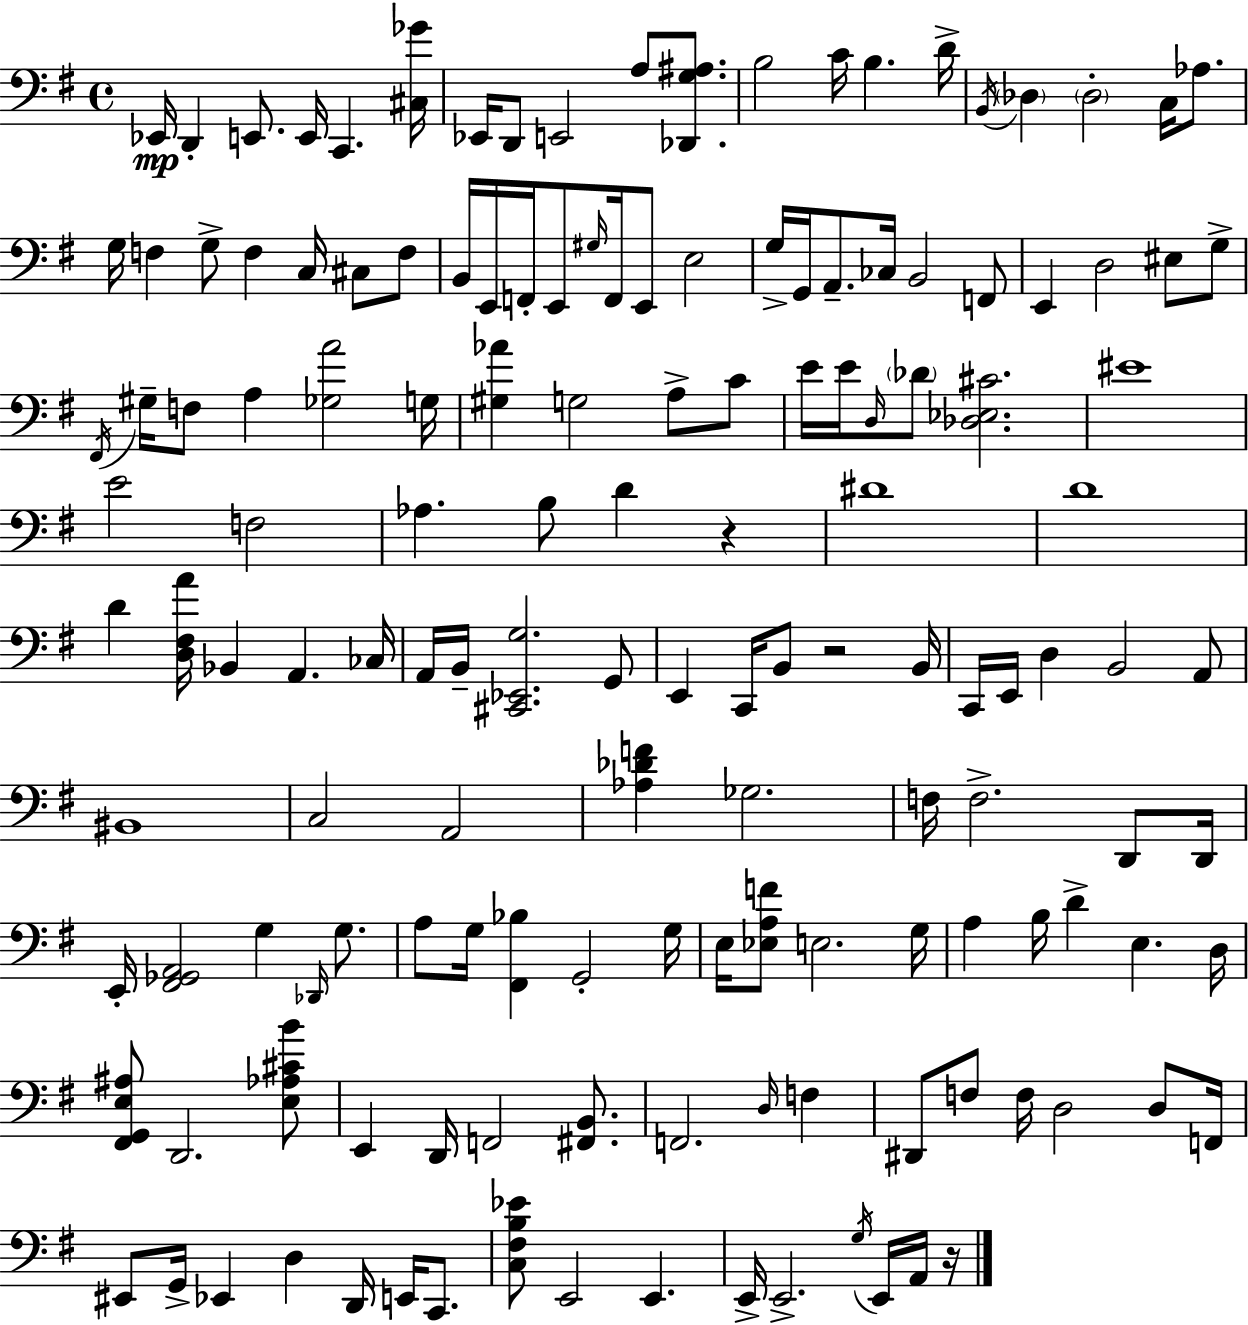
Eb2/s D2/q E2/e. E2/s C2/q. [C#3,Gb4]/s Eb2/s D2/e E2/h A3/e [Db2,G3,A#3]/e. B3/h C4/s B3/q. D4/s {B2/s} Db3/q Db3/h C3/s Ab3/e. G3/s F3/q G3/e F3/q C3/s C#3/e F3/e B2/s E2/s F2/s E2/e {G#3/s} F2/s E2/e E3/h G3/s G2/s A2/e. Cb3/s B2/h F2/e E2/q D3/h E#3/e G3/e {F#2/s} G#3/s F3/e A3/q [Gb3,A4]/h G3/s [G#3,Ab4]/q G3/h A3/e C4/e E4/s E4/s {D3/s} Db4/e [Db3,Eb3,C#4]/h. E#4/w E4/h F3/h Ab3/q. B3/e D4/q R/q D#4/w D4/w D4/q [D3,F#3,A4]/s Bb2/q A2/q. Cb3/s A2/s B2/s [C#2,Eb2,G3]/h. G2/e E2/q C2/s B2/e R/h B2/s C2/s E2/s D3/q B2/h A2/e B#2/w C3/h A2/h [Ab3,Db4,F4]/q Gb3/h. F3/s F3/h. D2/e D2/s E2/s [F#2,Gb2,A2]/h G3/q {Db2/s} G3/e. A3/e G3/s [F#2,Bb3]/q G2/h G3/s E3/s [Eb3,A3,F4]/e E3/h. G3/s A3/q B3/s D4/q E3/q. D3/s [F#2,G2,E3,A#3]/e D2/h. [E3,Ab3,C#4,B4]/e E2/q D2/s F2/h [F#2,B2]/e. F2/h. {D3/s} F3/q D#2/e F3/e F3/s D3/h D3/e F2/s E#2/e G2/s Eb2/q D3/q D2/s E2/s C2/e. [C3,F#3,B3,Eb4]/e E2/h E2/q. E2/s E2/h. {G3/s} E2/s A2/s R/s